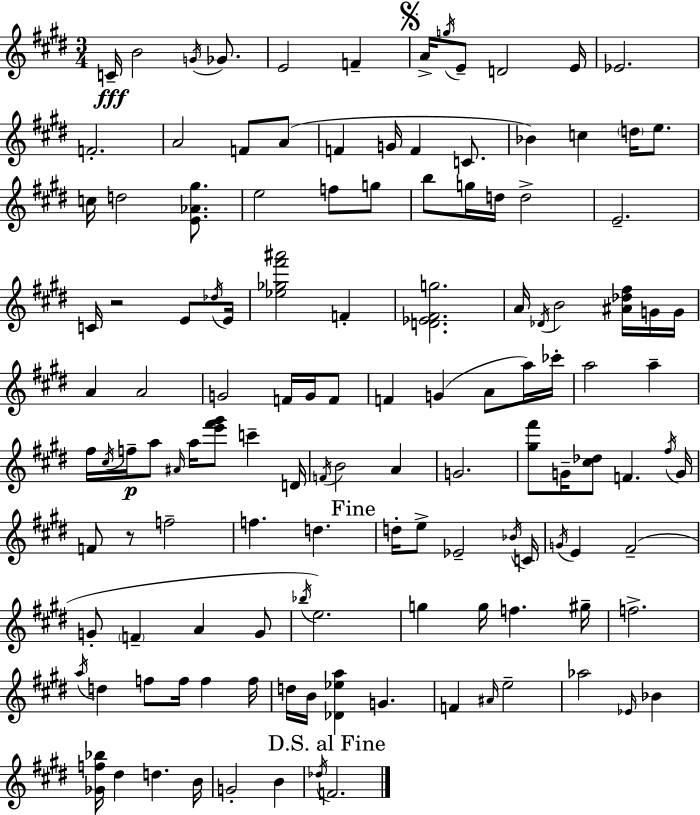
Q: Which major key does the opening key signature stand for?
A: E major